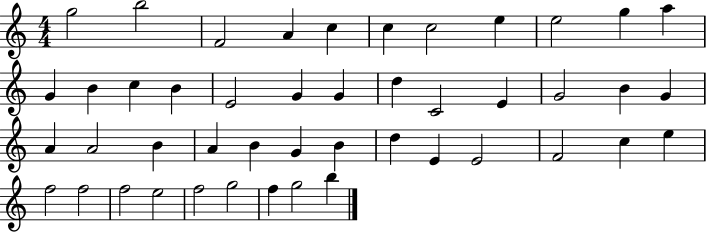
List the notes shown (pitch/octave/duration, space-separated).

G5/h B5/h F4/h A4/q C5/q C5/q C5/h E5/q E5/h G5/q A5/q G4/q B4/q C5/q B4/q E4/h G4/q G4/q D5/q C4/h E4/q G4/h B4/q G4/q A4/q A4/h B4/q A4/q B4/q G4/q B4/q D5/q E4/q E4/h F4/h C5/q E5/q F5/h F5/h F5/h E5/h F5/h G5/h F5/q G5/h B5/q